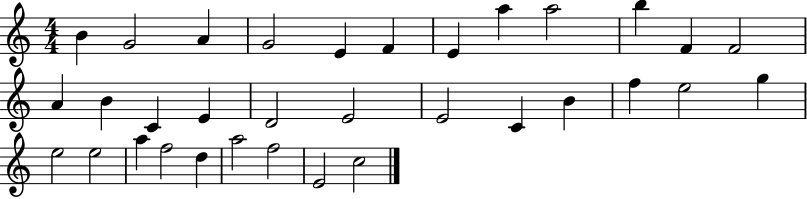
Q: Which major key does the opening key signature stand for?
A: C major